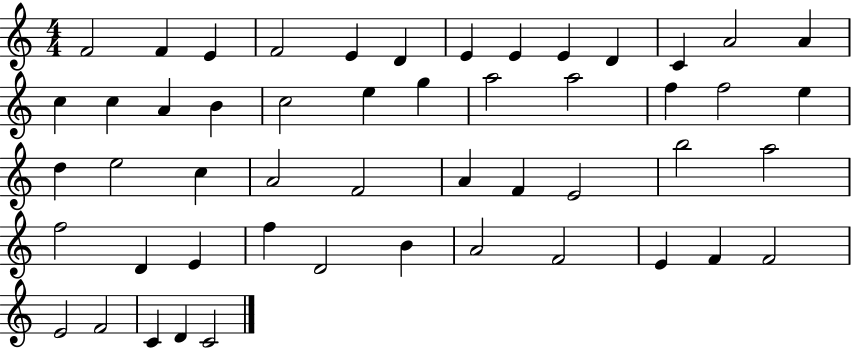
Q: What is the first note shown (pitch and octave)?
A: F4